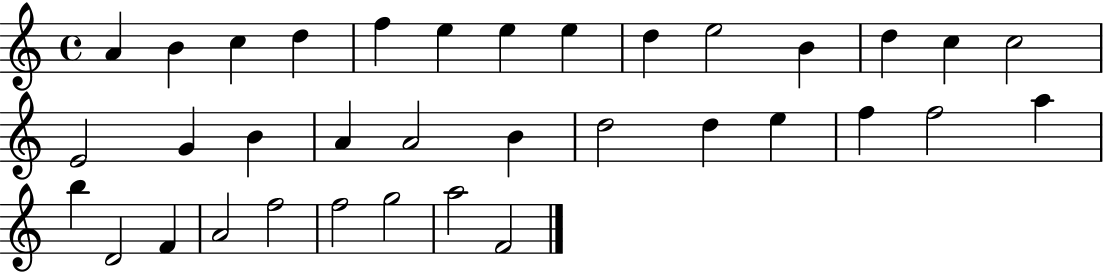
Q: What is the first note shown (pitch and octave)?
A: A4